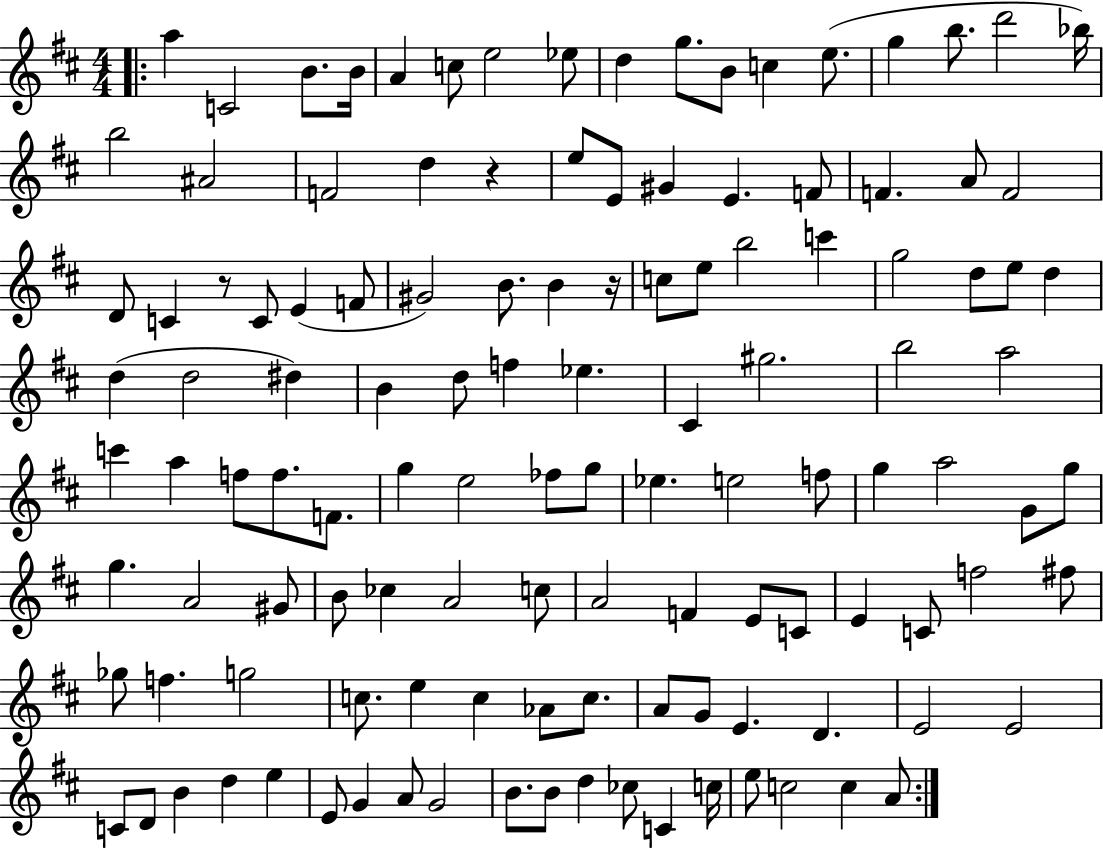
A5/q C4/h B4/e. B4/s A4/q C5/e E5/h Eb5/e D5/q G5/e. B4/e C5/q E5/e. G5/q B5/e. D6/h Bb5/s B5/h A#4/h F4/h D5/q R/q E5/e E4/e G#4/q E4/q. F4/e F4/q. A4/e F4/h D4/e C4/q R/e C4/e E4/q F4/e G#4/h B4/e. B4/q R/s C5/e E5/e B5/h C6/q G5/h D5/e E5/e D5/q D5/q D5/h D#5/q B4/q D5/e F5/q Eb5/q. C#4/q G#5/h. B5/h A5/h C6/q A5/q F5/e F5/e. F4/e. G5/q E5/h Fb5/e G5/e Eb5/q. E5/h F5/e G5/q A5/h G4/e G5/e G5/q. A4/h G#4/e B4/e Cb5/q A4/h C5/e A4/h F4/q E4/e C4/e E4/q C4/e F5/h F#5/e Gb5/e F5/q. G5/h C5/e. E5/q C5/q Ab4/e C5/e. A4/e G4/e E4/q. D4/q. E4/h E4/h C4/e D4/e B4/q D5/q E5/q E4/e G4/q A4/e G4/h B4/e. B4/e D5/q Cb5/e C4/q C5/s E5/e C5/h C5/q A4/e